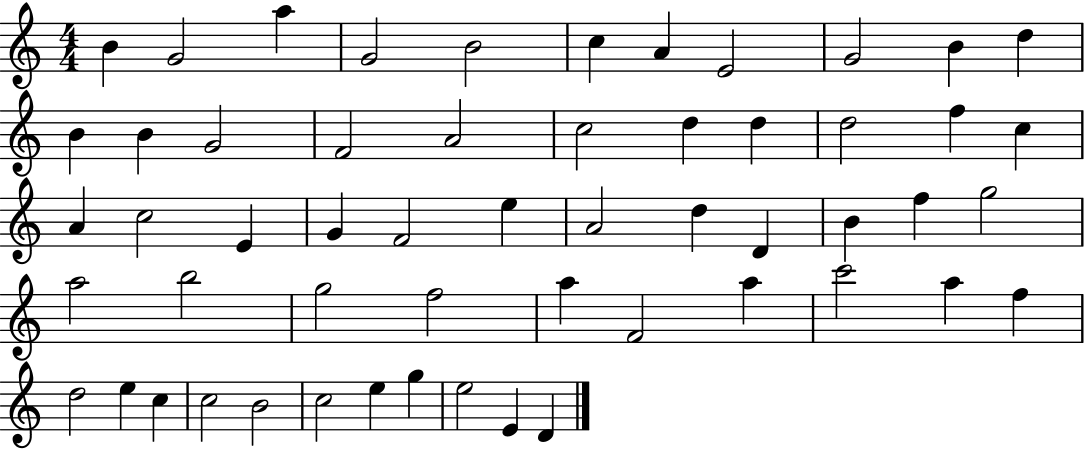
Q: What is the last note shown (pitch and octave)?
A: D4